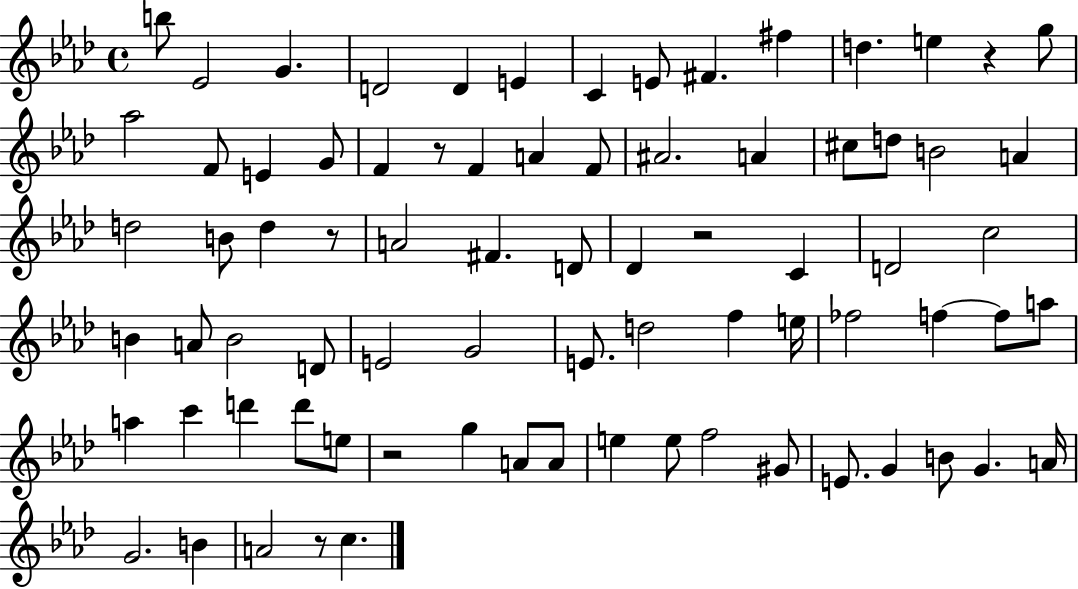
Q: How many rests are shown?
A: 6